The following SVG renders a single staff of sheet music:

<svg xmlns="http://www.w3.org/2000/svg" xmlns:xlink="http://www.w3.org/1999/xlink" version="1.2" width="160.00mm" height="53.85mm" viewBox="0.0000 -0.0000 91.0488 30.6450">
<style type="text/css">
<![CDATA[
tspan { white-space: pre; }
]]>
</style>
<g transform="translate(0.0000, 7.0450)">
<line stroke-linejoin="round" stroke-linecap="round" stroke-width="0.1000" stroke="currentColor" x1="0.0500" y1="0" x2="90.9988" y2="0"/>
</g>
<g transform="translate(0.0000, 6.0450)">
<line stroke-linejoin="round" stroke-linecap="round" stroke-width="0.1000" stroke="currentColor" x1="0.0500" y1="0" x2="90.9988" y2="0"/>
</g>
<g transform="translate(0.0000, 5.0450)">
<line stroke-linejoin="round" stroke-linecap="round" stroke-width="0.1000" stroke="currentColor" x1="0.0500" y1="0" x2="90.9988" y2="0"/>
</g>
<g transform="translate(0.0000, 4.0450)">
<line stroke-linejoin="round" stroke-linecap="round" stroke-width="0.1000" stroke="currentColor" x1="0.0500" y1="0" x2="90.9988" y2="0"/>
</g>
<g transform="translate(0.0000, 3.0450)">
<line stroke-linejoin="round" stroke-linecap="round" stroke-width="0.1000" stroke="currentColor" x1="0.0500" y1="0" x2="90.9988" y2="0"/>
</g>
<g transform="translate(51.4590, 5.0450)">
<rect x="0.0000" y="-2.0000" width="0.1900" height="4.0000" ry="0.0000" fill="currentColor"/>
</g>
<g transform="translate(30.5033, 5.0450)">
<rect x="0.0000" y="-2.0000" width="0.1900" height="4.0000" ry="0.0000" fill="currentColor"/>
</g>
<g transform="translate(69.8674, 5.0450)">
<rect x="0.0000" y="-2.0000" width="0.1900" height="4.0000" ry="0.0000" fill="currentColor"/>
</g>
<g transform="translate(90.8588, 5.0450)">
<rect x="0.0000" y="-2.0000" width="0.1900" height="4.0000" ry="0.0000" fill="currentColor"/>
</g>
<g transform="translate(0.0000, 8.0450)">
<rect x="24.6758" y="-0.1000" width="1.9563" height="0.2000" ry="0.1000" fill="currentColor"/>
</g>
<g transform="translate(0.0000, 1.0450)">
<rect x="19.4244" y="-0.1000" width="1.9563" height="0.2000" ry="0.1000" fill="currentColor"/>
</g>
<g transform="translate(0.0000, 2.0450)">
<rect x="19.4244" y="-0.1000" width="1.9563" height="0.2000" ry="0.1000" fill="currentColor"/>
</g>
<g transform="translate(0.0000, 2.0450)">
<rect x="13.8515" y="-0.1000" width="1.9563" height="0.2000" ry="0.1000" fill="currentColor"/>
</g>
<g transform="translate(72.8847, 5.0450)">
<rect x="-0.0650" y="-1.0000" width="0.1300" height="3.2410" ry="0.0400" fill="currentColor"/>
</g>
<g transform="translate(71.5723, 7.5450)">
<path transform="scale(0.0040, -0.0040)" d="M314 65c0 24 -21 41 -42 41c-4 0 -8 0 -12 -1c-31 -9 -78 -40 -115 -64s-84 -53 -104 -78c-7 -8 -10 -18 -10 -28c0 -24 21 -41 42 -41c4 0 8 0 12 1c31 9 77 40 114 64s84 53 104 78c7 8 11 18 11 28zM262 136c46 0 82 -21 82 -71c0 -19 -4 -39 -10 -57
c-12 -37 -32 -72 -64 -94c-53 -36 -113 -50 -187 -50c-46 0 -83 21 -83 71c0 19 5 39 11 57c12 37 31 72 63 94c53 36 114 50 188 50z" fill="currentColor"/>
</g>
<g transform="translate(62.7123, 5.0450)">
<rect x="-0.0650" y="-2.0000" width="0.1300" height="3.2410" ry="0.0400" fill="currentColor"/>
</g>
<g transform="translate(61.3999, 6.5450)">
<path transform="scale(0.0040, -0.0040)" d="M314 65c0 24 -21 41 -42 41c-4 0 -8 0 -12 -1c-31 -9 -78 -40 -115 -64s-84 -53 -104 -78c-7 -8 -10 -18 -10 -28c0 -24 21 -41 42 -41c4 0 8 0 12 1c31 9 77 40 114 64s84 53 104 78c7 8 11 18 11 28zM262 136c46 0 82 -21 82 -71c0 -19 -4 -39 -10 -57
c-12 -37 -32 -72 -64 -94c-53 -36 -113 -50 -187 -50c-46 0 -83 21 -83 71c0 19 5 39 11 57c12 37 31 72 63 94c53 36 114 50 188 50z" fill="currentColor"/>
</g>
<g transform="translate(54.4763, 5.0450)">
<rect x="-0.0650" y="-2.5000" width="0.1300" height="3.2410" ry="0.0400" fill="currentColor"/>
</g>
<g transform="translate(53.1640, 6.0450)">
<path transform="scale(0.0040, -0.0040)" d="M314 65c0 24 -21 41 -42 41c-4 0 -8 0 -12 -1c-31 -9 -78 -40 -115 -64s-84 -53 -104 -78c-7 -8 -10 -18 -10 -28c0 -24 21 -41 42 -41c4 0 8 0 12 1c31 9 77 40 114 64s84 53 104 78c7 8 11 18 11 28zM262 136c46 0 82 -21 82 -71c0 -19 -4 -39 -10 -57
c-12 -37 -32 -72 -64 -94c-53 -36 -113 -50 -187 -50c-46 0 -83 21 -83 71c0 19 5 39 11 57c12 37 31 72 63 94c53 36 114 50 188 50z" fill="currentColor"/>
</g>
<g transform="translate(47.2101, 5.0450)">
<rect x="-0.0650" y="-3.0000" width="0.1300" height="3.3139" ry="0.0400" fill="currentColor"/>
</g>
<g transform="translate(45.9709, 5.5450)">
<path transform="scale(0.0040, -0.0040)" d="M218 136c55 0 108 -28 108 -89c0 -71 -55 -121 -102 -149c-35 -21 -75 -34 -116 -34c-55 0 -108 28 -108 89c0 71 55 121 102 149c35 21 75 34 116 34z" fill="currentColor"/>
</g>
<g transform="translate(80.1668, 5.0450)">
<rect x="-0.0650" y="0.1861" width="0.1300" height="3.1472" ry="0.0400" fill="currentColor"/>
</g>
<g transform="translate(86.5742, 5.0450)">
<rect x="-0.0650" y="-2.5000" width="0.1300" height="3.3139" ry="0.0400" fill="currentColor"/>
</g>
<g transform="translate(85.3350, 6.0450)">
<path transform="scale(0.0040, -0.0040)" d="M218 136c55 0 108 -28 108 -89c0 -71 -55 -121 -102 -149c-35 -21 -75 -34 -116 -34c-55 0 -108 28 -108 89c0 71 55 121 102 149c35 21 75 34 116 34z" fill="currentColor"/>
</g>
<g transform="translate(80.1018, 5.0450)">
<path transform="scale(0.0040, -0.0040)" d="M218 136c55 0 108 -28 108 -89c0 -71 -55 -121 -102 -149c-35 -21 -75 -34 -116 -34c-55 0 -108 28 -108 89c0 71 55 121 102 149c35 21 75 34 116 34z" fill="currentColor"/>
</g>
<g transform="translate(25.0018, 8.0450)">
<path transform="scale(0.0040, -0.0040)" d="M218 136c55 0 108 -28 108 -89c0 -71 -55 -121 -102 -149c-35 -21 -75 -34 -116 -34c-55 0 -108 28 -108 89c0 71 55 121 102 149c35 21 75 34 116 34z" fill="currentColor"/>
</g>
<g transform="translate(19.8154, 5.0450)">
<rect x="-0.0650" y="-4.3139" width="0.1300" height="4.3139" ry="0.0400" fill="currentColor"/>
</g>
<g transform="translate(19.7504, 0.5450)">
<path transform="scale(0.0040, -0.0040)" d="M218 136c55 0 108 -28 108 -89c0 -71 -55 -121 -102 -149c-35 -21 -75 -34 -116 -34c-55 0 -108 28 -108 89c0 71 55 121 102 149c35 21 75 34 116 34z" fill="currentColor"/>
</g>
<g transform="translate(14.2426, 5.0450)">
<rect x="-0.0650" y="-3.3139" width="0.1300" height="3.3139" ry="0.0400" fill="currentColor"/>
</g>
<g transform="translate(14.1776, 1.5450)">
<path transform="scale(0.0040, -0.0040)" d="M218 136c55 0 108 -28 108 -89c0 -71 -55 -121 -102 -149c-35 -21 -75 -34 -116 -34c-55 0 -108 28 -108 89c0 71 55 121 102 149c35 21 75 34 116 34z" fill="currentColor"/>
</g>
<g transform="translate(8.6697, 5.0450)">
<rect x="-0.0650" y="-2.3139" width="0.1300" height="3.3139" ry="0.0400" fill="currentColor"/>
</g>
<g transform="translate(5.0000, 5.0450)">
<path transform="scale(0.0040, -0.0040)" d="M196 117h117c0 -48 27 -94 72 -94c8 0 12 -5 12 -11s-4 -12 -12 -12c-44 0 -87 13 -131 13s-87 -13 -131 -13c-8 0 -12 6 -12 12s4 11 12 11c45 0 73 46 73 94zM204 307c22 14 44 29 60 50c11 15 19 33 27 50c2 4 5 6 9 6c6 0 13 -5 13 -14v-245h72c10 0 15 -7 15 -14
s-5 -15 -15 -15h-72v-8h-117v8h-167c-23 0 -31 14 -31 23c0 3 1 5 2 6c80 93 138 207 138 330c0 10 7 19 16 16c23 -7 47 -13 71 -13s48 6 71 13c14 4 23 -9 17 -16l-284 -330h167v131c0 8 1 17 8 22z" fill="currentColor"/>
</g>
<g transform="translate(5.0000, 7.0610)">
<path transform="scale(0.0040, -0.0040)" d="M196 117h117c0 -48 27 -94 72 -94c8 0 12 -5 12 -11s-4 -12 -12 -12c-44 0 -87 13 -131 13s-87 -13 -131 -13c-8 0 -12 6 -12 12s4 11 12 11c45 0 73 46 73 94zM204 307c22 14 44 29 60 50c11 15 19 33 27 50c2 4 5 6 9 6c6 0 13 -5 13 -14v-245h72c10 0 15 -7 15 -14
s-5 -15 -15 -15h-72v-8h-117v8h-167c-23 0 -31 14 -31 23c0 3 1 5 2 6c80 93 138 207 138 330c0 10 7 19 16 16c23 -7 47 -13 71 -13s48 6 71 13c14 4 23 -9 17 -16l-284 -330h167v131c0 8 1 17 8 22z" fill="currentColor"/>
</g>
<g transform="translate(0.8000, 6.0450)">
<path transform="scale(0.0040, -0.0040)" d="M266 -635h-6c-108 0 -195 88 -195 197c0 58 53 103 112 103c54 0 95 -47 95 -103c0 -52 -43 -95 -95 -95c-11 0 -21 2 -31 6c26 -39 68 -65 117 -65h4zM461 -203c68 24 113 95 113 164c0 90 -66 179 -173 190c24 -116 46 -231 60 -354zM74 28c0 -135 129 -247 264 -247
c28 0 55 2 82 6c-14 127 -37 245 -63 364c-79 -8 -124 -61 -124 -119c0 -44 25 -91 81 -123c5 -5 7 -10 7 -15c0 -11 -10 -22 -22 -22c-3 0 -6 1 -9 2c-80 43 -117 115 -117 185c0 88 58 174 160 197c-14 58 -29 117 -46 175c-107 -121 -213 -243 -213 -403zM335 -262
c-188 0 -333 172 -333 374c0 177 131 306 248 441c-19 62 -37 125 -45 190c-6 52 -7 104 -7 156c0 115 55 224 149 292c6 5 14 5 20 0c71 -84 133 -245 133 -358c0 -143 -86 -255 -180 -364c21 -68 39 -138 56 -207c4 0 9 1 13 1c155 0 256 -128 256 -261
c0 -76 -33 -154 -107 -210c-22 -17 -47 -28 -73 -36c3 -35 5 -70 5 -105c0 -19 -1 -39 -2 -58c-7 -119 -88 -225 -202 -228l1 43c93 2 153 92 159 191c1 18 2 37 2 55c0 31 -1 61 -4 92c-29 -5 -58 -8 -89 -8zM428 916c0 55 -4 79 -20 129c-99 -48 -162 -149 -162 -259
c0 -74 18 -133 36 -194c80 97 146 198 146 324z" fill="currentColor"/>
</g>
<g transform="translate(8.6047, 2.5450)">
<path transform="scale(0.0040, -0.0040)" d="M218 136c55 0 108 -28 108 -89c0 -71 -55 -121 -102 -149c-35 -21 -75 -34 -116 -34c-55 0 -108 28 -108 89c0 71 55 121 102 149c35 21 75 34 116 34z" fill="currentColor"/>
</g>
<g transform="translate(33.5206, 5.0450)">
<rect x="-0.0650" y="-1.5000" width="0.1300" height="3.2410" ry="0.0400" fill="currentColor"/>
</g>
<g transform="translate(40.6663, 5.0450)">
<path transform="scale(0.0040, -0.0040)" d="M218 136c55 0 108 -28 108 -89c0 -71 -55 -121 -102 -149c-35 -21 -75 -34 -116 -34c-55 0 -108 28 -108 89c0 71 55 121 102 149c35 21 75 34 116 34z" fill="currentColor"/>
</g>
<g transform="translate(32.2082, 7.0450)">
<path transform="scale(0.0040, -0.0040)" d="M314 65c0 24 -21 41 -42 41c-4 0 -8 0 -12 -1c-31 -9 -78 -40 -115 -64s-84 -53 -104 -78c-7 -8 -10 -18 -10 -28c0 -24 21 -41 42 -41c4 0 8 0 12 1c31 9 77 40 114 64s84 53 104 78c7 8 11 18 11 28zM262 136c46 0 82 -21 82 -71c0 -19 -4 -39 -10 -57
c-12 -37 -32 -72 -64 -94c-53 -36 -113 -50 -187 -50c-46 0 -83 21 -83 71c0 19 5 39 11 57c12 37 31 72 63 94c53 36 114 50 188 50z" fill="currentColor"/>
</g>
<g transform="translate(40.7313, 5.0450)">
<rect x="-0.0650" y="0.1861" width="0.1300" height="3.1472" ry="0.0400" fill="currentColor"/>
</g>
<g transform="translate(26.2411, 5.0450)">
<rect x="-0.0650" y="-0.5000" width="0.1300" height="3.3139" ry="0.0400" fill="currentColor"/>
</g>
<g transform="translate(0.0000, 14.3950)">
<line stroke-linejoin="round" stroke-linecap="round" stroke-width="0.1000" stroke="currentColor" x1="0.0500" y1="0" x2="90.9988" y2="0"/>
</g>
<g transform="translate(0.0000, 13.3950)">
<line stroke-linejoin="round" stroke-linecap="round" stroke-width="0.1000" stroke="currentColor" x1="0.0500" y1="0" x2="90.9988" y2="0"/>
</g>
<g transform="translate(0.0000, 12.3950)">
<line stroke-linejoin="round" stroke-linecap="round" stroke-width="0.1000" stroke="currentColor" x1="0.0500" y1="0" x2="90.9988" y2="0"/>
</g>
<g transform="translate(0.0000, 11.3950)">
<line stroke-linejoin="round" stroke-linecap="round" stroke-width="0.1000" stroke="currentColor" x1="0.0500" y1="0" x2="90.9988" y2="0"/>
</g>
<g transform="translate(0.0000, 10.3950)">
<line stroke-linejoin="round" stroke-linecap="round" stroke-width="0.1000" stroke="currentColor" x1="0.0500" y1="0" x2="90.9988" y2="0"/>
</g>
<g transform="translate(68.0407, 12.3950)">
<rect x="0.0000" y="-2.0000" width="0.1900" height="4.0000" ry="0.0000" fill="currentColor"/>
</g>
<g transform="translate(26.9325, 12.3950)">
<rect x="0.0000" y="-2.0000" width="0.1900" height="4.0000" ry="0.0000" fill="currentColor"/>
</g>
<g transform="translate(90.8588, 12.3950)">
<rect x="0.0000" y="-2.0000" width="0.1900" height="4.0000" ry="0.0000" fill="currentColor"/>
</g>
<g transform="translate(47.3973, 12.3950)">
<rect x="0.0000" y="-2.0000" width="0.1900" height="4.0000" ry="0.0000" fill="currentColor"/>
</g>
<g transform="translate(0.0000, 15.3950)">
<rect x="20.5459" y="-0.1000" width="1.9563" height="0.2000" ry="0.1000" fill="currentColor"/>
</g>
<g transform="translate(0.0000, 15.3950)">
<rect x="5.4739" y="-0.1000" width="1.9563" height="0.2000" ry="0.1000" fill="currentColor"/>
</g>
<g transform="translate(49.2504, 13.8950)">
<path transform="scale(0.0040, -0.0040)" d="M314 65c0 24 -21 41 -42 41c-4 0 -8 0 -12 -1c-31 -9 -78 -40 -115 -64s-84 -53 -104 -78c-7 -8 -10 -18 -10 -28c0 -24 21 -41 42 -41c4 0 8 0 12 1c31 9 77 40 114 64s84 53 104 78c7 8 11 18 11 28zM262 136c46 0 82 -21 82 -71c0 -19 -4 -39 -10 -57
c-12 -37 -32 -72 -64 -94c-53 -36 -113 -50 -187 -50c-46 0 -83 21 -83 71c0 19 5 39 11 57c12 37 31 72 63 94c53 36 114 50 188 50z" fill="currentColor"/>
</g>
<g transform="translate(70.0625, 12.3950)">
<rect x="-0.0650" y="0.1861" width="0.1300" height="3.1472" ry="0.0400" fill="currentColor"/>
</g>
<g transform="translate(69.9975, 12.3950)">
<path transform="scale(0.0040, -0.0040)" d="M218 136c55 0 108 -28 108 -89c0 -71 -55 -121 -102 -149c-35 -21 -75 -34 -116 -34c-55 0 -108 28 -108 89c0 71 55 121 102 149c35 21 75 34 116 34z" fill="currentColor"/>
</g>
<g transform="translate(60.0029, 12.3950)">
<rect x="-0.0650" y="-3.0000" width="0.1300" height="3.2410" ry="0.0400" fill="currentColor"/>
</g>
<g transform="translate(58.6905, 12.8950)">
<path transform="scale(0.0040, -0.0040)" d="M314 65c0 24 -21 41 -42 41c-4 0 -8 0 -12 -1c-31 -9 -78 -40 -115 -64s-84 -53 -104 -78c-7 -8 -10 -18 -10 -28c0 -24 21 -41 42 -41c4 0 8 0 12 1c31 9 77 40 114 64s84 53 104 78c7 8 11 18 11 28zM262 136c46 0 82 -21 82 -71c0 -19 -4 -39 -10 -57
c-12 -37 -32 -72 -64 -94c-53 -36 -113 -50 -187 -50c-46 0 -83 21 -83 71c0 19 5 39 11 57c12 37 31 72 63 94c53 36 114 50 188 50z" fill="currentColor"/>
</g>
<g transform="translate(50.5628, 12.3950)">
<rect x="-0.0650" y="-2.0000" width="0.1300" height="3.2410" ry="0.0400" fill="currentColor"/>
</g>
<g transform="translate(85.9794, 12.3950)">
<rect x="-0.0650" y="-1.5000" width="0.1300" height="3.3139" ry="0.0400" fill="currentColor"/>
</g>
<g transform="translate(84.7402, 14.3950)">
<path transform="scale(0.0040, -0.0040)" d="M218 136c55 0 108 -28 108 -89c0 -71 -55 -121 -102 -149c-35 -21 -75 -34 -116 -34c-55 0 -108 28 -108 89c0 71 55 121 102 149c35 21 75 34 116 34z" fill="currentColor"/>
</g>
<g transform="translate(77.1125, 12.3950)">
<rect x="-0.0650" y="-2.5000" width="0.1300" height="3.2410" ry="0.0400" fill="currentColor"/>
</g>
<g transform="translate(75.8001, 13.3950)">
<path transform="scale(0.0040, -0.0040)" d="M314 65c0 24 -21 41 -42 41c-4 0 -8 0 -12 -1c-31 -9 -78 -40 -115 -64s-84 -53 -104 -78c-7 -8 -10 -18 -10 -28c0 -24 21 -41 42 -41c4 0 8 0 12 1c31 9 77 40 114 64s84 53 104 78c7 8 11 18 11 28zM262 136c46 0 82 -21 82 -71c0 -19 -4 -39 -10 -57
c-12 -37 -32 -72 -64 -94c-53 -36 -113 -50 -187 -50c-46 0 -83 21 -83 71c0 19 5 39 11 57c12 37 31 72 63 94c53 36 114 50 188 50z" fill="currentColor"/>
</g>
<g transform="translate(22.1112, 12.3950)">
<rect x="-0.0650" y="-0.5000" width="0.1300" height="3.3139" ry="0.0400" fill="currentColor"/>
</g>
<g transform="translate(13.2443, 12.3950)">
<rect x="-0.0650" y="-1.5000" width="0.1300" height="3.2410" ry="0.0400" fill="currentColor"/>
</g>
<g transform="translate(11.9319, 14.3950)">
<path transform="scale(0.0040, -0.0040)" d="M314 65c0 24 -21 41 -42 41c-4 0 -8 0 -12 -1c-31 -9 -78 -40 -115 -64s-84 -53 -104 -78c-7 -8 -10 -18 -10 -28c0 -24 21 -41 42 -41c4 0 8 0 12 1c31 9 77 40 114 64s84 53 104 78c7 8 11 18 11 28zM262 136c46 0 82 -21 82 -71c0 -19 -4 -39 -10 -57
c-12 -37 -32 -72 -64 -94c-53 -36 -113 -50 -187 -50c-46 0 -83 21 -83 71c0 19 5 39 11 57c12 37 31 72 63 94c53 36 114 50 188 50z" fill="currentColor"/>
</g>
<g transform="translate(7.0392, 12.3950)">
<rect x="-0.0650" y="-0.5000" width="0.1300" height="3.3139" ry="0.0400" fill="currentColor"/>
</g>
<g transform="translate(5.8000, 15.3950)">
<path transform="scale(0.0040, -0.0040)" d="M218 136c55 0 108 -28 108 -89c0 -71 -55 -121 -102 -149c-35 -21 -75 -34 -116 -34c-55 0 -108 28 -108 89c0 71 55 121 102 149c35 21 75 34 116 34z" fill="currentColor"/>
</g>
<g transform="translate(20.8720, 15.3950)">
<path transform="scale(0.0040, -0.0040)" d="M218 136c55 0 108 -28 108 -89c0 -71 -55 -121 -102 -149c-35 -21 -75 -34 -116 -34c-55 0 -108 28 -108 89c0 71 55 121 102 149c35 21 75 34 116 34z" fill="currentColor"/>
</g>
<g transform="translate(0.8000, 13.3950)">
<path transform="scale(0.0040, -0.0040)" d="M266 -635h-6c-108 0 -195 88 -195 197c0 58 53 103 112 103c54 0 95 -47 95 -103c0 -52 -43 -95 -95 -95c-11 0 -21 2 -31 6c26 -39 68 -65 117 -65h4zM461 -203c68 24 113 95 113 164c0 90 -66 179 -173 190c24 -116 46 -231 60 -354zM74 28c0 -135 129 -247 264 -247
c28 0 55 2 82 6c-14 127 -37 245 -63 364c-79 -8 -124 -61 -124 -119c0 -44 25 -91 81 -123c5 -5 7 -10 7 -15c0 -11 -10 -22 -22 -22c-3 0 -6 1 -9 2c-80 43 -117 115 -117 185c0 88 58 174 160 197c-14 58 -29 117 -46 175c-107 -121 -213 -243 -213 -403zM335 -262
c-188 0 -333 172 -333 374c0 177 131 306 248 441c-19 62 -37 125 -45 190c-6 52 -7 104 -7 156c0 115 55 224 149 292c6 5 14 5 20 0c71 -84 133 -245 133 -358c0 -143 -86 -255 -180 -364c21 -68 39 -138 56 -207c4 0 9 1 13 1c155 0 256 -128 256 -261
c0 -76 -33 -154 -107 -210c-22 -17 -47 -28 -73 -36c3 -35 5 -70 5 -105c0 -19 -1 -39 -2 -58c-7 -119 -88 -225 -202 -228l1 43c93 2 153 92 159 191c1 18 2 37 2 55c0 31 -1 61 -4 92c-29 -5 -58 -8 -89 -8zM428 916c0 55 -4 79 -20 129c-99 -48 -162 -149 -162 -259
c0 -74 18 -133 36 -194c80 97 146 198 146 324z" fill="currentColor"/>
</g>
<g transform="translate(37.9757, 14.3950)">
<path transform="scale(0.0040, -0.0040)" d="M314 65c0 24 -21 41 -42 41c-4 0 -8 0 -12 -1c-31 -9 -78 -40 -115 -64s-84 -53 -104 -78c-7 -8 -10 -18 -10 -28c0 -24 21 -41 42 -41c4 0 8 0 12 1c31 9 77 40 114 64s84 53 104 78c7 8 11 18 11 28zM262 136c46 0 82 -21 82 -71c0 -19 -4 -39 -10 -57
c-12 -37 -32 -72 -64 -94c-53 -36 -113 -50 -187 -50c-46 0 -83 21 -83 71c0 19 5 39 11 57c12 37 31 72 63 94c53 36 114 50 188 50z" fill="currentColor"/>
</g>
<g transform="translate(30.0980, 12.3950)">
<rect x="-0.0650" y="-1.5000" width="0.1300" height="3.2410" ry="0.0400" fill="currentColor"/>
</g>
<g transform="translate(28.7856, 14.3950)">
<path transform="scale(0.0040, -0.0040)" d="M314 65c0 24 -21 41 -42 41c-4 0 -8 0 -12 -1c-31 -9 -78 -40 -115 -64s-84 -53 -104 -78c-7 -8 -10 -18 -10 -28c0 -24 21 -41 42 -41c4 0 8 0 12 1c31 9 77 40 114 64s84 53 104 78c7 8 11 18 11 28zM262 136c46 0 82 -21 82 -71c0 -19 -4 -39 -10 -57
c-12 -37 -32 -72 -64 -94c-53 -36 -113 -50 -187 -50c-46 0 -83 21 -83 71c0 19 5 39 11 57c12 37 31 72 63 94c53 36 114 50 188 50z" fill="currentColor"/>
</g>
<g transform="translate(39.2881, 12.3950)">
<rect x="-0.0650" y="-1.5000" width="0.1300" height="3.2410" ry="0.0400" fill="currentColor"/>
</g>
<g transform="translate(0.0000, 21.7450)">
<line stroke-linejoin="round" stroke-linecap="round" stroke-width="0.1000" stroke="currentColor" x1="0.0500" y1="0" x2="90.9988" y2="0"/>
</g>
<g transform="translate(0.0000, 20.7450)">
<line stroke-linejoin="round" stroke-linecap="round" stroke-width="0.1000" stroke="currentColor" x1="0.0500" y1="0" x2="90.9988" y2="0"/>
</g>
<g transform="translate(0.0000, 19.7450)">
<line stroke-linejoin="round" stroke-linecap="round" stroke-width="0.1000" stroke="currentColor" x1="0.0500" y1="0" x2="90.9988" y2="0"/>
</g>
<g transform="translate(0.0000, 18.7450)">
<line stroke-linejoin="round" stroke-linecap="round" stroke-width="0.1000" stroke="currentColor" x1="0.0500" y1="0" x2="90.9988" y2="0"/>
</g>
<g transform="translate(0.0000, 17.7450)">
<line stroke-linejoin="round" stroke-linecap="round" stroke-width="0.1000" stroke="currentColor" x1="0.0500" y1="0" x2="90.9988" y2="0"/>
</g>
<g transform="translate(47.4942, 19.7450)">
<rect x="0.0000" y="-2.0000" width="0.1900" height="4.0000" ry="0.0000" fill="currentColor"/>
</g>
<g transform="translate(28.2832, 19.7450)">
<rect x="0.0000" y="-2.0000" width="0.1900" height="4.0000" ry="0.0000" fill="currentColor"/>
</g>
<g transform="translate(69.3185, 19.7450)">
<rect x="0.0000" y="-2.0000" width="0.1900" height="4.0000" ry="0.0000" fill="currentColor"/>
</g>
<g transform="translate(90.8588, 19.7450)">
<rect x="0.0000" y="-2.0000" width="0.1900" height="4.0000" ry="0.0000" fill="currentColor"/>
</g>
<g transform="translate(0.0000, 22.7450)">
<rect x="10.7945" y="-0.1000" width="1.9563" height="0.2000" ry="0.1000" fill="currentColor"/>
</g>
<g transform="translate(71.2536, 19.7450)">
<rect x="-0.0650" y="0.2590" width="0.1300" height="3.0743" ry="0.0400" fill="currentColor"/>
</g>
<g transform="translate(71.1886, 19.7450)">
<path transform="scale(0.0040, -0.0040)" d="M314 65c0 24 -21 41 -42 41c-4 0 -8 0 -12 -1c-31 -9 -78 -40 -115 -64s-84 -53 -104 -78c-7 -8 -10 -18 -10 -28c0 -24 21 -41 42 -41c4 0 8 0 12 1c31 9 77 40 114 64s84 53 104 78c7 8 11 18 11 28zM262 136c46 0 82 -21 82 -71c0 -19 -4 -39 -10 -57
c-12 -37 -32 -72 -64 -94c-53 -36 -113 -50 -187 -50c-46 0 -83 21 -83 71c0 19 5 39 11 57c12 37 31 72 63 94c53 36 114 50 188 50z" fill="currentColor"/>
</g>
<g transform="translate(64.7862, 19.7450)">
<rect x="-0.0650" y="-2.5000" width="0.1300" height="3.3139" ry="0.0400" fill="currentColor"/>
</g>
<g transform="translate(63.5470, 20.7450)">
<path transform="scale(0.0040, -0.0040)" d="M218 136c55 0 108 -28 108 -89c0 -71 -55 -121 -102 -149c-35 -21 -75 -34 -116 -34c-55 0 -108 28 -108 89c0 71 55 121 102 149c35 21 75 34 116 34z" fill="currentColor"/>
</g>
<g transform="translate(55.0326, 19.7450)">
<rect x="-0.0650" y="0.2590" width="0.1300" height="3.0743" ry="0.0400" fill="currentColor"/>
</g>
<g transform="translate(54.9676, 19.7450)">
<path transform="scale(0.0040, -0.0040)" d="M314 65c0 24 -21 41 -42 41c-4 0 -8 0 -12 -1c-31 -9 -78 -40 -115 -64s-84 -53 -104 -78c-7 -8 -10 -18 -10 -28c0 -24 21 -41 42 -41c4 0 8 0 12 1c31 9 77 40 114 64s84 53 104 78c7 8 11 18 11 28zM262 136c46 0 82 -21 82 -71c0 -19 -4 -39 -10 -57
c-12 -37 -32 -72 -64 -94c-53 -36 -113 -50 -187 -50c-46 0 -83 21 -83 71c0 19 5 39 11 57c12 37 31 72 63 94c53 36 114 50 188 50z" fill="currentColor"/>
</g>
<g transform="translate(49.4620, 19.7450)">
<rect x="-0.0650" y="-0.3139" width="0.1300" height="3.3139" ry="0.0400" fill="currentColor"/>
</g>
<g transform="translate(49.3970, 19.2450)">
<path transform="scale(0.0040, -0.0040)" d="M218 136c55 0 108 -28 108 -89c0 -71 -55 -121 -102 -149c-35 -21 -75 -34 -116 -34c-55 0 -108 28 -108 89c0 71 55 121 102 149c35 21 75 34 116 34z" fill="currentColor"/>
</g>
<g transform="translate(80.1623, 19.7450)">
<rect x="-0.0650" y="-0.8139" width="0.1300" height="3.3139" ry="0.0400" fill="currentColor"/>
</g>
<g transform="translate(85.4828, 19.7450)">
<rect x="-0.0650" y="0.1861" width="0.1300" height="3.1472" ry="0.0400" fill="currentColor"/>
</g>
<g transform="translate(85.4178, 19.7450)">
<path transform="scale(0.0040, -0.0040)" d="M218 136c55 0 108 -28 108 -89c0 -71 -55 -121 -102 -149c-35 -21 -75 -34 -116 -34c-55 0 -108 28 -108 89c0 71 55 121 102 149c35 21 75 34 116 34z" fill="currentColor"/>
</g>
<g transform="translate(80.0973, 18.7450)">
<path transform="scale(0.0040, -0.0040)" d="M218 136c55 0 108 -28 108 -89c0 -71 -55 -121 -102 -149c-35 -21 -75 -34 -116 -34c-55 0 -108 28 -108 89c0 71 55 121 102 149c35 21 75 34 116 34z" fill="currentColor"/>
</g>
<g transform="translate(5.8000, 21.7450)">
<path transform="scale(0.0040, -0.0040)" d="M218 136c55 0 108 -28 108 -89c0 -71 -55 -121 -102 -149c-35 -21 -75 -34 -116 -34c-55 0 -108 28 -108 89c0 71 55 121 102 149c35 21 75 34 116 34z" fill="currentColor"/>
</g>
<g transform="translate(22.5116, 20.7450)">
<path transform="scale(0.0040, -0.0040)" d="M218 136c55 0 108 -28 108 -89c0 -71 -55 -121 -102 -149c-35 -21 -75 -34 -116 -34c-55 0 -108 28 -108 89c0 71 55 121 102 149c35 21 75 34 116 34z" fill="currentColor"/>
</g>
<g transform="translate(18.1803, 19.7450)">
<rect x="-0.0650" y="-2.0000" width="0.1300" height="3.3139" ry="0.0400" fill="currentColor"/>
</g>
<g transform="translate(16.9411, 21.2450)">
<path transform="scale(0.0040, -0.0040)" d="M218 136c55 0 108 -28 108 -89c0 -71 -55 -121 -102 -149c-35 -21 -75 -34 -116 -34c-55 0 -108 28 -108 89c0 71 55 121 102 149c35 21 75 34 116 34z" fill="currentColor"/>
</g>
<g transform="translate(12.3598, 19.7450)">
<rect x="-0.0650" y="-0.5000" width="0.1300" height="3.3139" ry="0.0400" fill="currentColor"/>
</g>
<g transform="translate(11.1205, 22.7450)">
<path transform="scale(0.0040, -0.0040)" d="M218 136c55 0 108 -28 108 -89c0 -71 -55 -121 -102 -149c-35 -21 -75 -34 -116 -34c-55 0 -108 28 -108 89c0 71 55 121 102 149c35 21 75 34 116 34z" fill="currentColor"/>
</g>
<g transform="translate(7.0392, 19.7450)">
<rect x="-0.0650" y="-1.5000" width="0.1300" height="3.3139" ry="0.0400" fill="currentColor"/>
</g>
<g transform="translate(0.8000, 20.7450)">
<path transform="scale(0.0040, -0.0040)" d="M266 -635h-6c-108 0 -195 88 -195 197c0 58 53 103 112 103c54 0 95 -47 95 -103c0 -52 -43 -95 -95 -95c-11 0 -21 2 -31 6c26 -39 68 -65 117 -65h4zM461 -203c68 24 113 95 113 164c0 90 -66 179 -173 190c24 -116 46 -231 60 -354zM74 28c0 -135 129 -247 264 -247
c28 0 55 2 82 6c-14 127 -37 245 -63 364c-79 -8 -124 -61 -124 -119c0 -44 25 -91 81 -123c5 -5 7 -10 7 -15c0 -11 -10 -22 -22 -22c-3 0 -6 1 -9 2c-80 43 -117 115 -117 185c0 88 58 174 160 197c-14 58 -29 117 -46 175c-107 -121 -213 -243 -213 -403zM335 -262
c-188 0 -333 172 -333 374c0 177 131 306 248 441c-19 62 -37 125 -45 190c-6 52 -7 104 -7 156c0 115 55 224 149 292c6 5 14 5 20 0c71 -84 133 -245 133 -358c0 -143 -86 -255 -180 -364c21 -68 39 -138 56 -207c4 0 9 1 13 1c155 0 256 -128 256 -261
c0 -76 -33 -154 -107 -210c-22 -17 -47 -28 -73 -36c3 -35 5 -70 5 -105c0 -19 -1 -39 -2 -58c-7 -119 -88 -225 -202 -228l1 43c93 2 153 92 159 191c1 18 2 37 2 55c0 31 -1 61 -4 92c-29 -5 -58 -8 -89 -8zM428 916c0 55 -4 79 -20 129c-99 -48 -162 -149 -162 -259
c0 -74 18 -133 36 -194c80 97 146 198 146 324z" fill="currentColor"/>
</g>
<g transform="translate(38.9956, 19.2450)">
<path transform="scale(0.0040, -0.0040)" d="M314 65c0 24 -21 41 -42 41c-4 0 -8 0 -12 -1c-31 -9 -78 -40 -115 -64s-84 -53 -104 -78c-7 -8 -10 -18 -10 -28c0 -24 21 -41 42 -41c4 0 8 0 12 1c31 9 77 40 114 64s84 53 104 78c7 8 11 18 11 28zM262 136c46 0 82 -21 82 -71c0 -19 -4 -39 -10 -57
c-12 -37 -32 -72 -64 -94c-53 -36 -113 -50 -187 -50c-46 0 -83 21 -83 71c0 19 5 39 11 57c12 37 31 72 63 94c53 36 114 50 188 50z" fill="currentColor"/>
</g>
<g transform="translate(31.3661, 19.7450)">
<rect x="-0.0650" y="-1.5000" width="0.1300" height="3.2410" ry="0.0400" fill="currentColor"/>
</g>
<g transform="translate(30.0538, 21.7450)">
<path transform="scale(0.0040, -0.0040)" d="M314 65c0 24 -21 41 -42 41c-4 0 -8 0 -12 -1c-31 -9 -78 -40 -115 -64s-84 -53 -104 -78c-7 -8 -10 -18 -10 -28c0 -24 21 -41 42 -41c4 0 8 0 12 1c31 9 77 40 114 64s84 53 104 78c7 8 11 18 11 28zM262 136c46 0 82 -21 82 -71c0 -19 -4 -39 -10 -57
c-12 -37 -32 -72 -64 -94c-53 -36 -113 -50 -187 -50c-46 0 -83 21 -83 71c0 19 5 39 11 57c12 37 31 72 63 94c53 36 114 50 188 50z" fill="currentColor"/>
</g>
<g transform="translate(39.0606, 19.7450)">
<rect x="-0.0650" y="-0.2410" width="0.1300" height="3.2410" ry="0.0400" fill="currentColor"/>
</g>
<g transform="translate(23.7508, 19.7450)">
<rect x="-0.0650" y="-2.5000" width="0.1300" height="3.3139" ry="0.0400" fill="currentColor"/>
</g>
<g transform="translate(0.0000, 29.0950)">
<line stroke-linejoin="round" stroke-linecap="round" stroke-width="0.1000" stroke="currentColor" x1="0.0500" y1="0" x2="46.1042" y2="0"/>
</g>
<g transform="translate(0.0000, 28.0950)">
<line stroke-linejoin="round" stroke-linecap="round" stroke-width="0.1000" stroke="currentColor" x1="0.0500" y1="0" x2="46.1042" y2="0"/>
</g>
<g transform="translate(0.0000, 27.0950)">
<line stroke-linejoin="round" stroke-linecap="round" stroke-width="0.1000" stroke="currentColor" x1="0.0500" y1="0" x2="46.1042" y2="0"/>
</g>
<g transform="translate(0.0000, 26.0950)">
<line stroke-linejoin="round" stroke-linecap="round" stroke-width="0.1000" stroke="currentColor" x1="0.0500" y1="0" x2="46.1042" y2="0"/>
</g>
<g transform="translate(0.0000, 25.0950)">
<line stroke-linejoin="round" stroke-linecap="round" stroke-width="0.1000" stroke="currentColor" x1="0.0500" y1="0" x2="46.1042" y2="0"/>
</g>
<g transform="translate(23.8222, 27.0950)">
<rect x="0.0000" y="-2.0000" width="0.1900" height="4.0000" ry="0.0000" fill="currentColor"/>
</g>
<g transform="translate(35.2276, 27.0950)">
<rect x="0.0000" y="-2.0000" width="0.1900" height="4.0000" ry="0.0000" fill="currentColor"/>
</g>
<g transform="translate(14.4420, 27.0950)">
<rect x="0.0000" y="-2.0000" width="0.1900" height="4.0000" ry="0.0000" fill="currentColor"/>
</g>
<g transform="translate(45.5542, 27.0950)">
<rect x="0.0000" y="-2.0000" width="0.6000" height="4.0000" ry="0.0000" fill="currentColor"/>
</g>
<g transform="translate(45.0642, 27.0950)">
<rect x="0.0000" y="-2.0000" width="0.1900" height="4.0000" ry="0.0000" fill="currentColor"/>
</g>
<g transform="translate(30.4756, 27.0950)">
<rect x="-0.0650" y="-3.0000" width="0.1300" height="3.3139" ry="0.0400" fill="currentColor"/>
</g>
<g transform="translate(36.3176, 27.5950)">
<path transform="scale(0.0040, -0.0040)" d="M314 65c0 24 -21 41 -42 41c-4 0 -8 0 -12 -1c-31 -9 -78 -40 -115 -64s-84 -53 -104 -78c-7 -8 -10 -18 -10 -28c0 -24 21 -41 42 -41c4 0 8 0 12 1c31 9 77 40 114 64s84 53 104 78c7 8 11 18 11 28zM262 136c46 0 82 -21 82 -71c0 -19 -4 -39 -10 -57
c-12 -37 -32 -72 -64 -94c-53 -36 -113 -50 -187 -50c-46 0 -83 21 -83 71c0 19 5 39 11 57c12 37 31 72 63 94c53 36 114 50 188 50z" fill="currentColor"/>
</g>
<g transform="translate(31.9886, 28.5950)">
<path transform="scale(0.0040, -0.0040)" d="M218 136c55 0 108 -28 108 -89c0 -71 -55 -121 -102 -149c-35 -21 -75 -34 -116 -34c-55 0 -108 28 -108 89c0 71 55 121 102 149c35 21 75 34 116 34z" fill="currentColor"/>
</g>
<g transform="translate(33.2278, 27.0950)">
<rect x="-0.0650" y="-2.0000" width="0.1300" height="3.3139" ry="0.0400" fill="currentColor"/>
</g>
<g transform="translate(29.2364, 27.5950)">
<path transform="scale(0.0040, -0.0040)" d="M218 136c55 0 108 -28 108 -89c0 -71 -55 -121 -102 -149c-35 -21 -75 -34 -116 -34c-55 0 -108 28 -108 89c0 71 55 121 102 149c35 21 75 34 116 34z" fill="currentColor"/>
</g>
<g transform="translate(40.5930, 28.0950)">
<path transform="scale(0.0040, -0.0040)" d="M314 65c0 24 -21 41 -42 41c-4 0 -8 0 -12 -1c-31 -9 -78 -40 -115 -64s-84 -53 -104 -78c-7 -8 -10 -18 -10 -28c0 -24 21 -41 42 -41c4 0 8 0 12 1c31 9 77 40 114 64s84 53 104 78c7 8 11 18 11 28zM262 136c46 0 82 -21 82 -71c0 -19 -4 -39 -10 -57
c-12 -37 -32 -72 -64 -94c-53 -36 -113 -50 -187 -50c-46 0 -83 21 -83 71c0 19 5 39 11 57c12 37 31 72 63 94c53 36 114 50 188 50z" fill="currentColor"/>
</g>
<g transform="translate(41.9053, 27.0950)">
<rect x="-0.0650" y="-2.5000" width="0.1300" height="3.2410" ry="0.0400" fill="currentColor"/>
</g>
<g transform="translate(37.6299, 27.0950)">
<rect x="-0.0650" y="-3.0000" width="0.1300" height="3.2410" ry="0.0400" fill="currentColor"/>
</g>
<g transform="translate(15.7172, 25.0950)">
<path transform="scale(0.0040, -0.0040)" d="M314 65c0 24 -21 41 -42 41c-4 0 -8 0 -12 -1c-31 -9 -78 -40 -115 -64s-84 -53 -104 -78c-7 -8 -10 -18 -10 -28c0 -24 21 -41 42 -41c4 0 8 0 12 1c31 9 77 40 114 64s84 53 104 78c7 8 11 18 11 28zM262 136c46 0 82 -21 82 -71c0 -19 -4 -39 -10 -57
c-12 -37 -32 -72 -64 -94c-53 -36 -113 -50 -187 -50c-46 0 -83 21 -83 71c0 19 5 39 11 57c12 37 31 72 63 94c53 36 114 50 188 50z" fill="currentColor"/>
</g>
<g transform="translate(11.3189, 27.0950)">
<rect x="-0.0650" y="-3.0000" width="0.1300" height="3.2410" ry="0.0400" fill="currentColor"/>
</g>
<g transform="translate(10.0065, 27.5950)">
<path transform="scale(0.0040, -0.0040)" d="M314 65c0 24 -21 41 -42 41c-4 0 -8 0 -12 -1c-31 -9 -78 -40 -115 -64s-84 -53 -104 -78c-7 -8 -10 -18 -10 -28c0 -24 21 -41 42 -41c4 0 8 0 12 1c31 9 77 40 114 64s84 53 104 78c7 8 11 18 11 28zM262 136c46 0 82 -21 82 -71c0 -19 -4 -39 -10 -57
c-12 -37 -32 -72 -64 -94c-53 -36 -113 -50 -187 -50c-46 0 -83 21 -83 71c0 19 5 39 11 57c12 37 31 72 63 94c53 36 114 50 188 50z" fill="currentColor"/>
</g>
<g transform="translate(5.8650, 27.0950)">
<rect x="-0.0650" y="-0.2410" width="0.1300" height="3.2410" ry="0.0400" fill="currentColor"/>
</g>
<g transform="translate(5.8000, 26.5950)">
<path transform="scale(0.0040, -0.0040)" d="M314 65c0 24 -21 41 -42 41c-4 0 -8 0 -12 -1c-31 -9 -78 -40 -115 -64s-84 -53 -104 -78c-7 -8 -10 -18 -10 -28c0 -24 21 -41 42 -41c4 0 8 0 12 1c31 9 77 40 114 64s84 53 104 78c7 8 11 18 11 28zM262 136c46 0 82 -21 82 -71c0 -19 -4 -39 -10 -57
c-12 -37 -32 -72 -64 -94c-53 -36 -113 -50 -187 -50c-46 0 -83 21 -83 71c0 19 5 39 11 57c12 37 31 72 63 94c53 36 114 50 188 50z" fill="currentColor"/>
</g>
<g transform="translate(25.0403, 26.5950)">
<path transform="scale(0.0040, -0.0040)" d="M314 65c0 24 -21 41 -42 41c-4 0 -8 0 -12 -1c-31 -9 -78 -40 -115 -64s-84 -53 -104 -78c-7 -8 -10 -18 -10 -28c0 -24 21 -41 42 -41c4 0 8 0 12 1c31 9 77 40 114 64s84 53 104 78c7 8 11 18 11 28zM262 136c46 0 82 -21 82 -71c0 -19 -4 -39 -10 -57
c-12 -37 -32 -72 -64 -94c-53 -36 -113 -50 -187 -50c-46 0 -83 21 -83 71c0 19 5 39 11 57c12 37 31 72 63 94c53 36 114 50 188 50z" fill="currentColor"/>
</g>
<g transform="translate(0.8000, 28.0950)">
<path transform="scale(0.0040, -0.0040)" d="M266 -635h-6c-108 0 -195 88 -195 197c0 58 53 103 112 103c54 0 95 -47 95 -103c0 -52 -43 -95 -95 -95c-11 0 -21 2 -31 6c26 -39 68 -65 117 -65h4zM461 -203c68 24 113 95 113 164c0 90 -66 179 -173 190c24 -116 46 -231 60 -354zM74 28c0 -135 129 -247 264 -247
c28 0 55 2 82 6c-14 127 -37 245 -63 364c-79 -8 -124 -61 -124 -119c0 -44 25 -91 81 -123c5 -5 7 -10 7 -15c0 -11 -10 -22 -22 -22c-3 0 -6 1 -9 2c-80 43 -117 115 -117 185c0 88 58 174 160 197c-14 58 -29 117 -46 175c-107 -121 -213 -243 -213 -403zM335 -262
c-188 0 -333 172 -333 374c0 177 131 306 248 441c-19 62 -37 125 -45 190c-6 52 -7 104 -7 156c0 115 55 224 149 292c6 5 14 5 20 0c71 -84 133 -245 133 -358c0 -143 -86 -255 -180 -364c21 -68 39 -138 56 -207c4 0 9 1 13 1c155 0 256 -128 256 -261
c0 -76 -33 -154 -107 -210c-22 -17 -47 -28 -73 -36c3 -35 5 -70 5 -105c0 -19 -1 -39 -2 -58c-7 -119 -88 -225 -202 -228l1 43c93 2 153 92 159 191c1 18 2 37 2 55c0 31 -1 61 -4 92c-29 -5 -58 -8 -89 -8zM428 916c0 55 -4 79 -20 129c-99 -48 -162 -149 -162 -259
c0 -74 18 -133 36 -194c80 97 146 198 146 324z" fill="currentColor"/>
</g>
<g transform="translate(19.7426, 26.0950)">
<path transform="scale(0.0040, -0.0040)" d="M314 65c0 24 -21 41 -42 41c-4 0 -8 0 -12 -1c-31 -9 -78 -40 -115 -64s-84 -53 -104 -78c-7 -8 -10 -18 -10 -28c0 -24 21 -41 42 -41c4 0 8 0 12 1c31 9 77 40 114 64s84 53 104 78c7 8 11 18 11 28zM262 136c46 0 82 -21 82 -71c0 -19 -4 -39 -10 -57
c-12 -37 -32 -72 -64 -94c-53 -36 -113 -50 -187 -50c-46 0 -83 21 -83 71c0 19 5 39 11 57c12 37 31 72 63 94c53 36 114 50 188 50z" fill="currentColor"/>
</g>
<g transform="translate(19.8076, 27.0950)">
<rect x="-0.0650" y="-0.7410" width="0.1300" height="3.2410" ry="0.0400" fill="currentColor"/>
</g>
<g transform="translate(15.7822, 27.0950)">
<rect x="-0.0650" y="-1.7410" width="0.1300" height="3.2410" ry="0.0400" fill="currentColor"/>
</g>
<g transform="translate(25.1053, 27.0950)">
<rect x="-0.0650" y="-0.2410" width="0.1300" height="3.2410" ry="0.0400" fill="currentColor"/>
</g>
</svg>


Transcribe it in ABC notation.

X:1
T:
M:4/4
L:1/8
K:C
g2 b2 d'2 C2 | E4 B2 A2 | G4 F4 | D4 B2 G2 |
C2 E4 C2 | E4 E4 | F4 A4 | B2 G4 E2 |
E2 C2 F2 G2 | E4 c4 | c2 B4 G2 | B4 d2 B2 |
c4 A4 | f4 d4 | c4 A2 F2 | A4 G4 |]